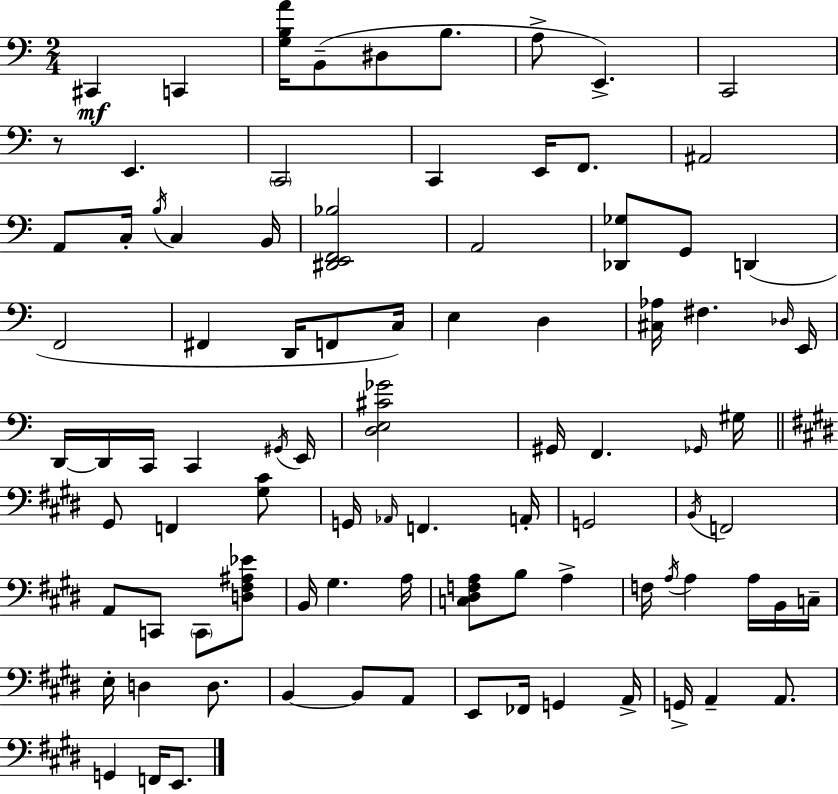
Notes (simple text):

C#2/q C2/q [G3,B3,A4]/s B2/e D#3/e B3/e. A3/e E2/q. C2/h R/e E2/q. C2/h C2/q E2/s F2/e. A#2/h A2/e C3/s {B3/s} C3/q B2/s [D#2,E2,F2,Bb3]/h A2/h [Db2,Gb3]/e G2/e D2/q F2/h F#2/q D2/s F2/e C3/s E3/q D3/q [C#3,Ab3]/s F#3/q. {Db3/s} E2/s D2/s D2/s C2/s C2/q {G#2/s} E2/s [D3,E3,C#4,Gb4]/h G#2/s F2/q. {Gb2/s} G#3/s G#2/e F2/q [G#3,C#4]/e G2/s {Ab2/s} F2/q. A2/s G2/h {B2/s} F2/h A2/e C2/e C2/e [D3,F#3,A#3,Eb4]/e B2/s G#3/q. A3/s [C3,D#3,F3,A3]/e B3/e A3/q F3/s {A3/s} A3/q A3/s B2/s C3/s E3/s D3/q D3/e. B2/q B2/e A2/e E2/e Fb2/s G2/q A2/s G2/s A2/q A2/e. G2/q F2/s E2/e.